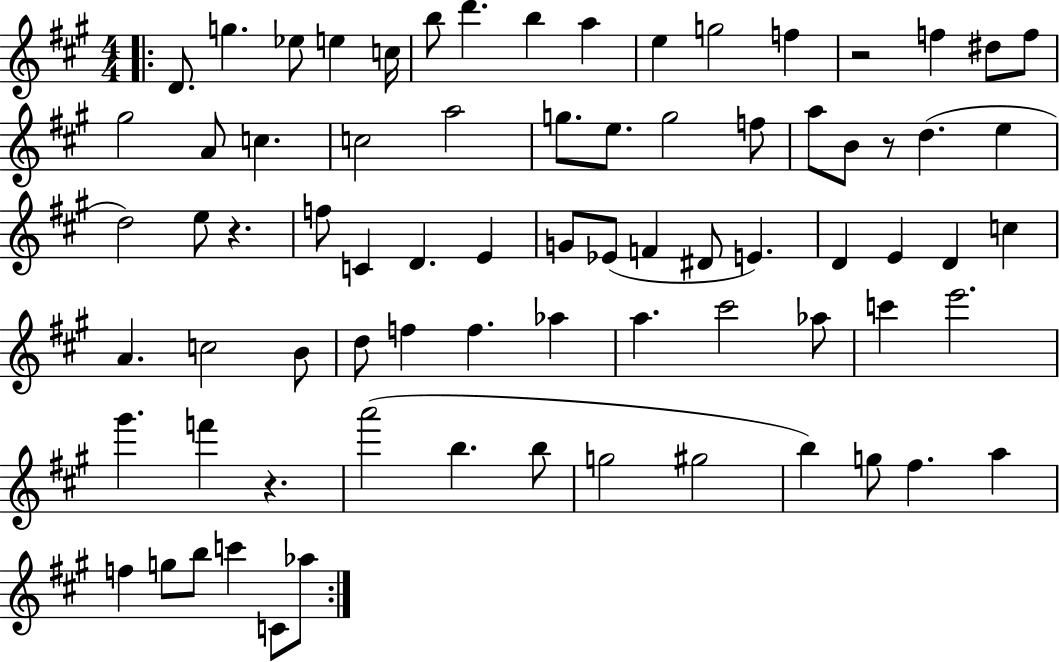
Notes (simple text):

D4/e. G5/q. Eb5/e E5/q C5/s B5/e D6/q. B5/q A5/q E5/q G5/h F5/q R/h F5/q D#5/e F5/e G#5/h A4/e C5/q. C5/h A5/h G5/e. E5/e. G5/h F5/e A5/e B4/e R/e D5/q. E5/q D5/h E5/e R/q. F5/e C4/q D4/q. E4/q G4/e Eb4/e F4/q D#4/e E4/q. D4/q E4/q D4/q C5/q A4/q. C5/h B4/e D5/e F5/q F5/q. Ab5/q A5/q. C#6/h Ab5/e C6/q E6/h. G#6/q. F6/q R/q. A6/h B5/q. B5/e G5/h G#5/h B5/q G5/e F#5/q. A5/q F5/q G5/e B5/e C6/q C4/e Ab5/e